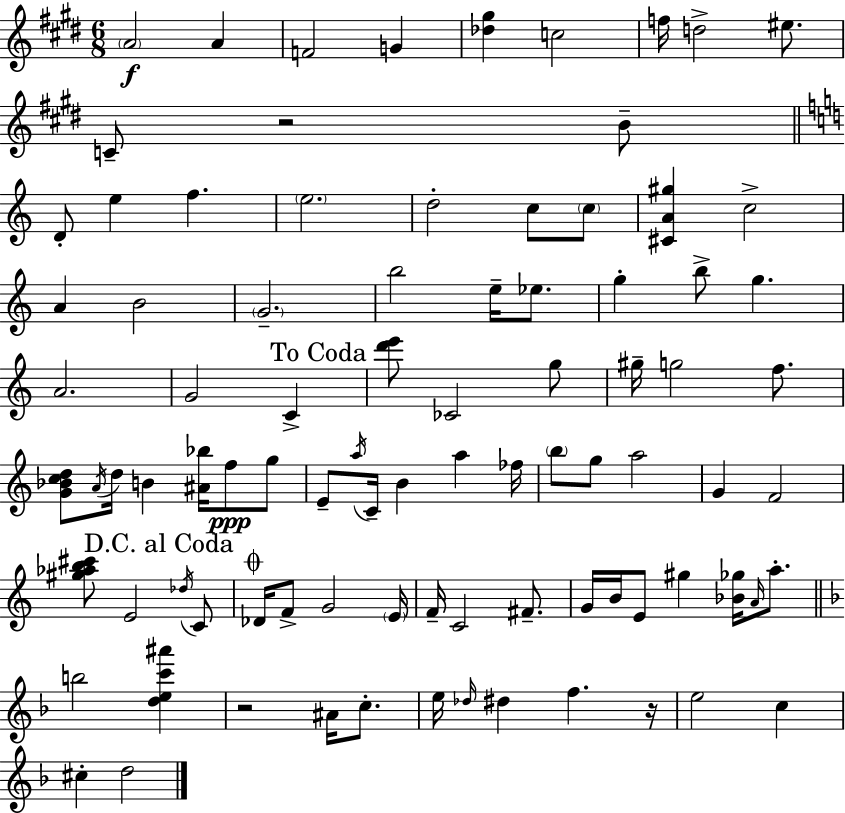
A4/h A4/q F4/h G4/q [Db5,G#5]/q C5/h F5/s D5/h E#5/e. C4/e R/h B4/e D4/e E5/q F5/q. E5/h. D5/h C5/e C5/e [C#4,A4,G#5]/q C5/h A4/q B4/h G4/h. B5/h E5/s Eb5/e. G5/q B5/e G5/q. A4/h. G4/h C4/q [D6,E6]/e Cb4/h G5/e G#5/s G5/h F5/e. [G4,Bb4,C5,D5]/e {A4/s} D5/s B4/q [A#4,Bb5]/s F5/e G5/e E4/e {A5/s} C4/s B4/q A5/q Fb5/s B5/e G5/e A5/h G4/q F4/h [G#5,Ab5,B5,C#6]/e E4/h {Db5/s} C4/e Db4/s F4/e G4/h E4/s F4/s C4/h F#4/e. G4/s B4/s E4/e G#5/q [Bb4,Gb5]/s {A4/s} A5/e. B5/h [D5,E5,C6,A#6]/q R/h A#4/s C5/e. E5/s {Db5/s} D#5/q F5/q. R/s E5/h C5/q C#5/q D5/h